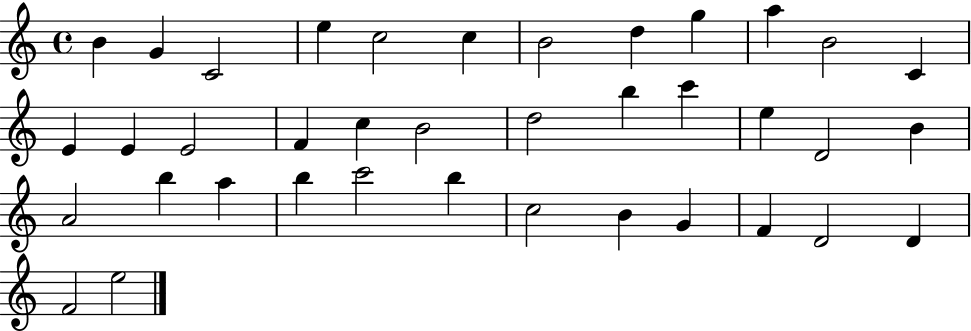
X:1
T:
M:C
L:1/8
K:C
B2 G2 C4 | e2 c4 c2 | B4 d2 g2 | a2 B4 C2 |
E2 E2 E4 | F2 c2 B4 | d4 b2 c'2 | e2 D4 B2 |
A4 b2 a2 | b2 c'4 b2 | c4 B2 G2 | F2 D4 D2 |
F4 e4 |]